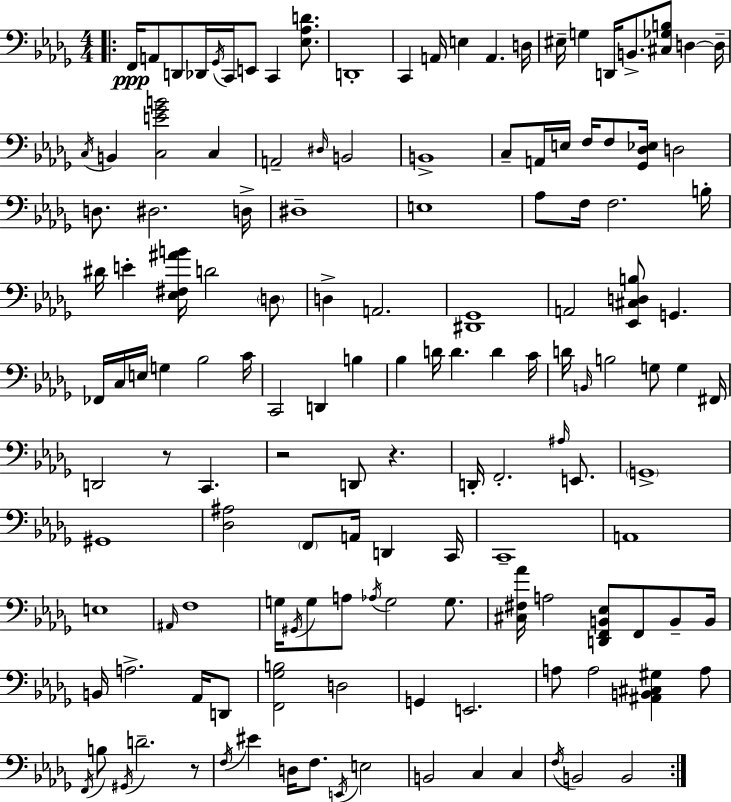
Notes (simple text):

F2/s A2/e D2/e Db2/s {Gb2/s} C2/s E2/e C2/q [Eb3,Ab3,D4]/e. D2/w C2/q A2/s E3/q A2/q. D3/s E#3/s G3/q D2/s B2/e. [C#3,Gb3,B3]/e D3/q D3/s {C3/s} B2/q [C3,E4,Gb4,B4]/h C3/q A2/h {D#3/s} B2/h B2/w C3/e A2/s E3/s F3/s F3/e [Gb2,Db3,Eb3]/s D3/h D3/e. D#3/h. D3/s D#3/w E3/w Ab3/e F3/s F3/h. B3/s D#4/s E4/q [Eb3,F#3,A#4,B4]/s D4/h D3/e D3/q A2/h. [D#2,Gb2]/w A2/h [Eb2,C#3,D3,B3]/e G2/q. Fb2/s C3/s E3/s G3/q Bb3/h C4/s C2/h D2/q B3/q Bb3/q D4/s D4/q. D4/q C4/s D4/s {B2/s} B3/h G3/e G3/q F#2/s D2/h R/e C2/q. R/h D2/e R/q. D2/s F2/h. {A#3/s} E2/e. G2/w G#2/w [Db3,A#3]/h F2/e A2/s D2/q C2/s C2/w A2/w E3/w {A#2/s} F3/w G3/s {G#2/s} G3/e A3/e {Ab3/s} G3/h G3/e. [C#3,F#3,Ab4]/s A3/h [D2,F2,B2,Eb3]/e F2/e B2/e B2/s B2/s A3/h. Ab2/s D2/e [F2,Gb3,B3]/h D3/h G2/q E2/h. A3/e A3/h [A#2,B2,C#3,G#3]/q A3/e {F2/s} B3/e {G#2/s} D4/h. R/e {F3/s} E#4/q D3/s F3/e. {E2/s} E3/h B2/h C3/q C3/q {F3/s} B2/h B2/h